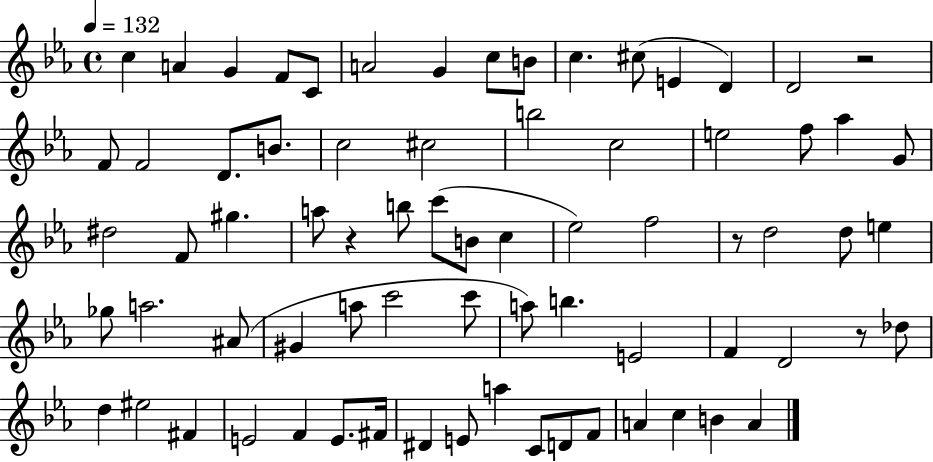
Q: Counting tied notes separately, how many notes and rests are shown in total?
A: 73